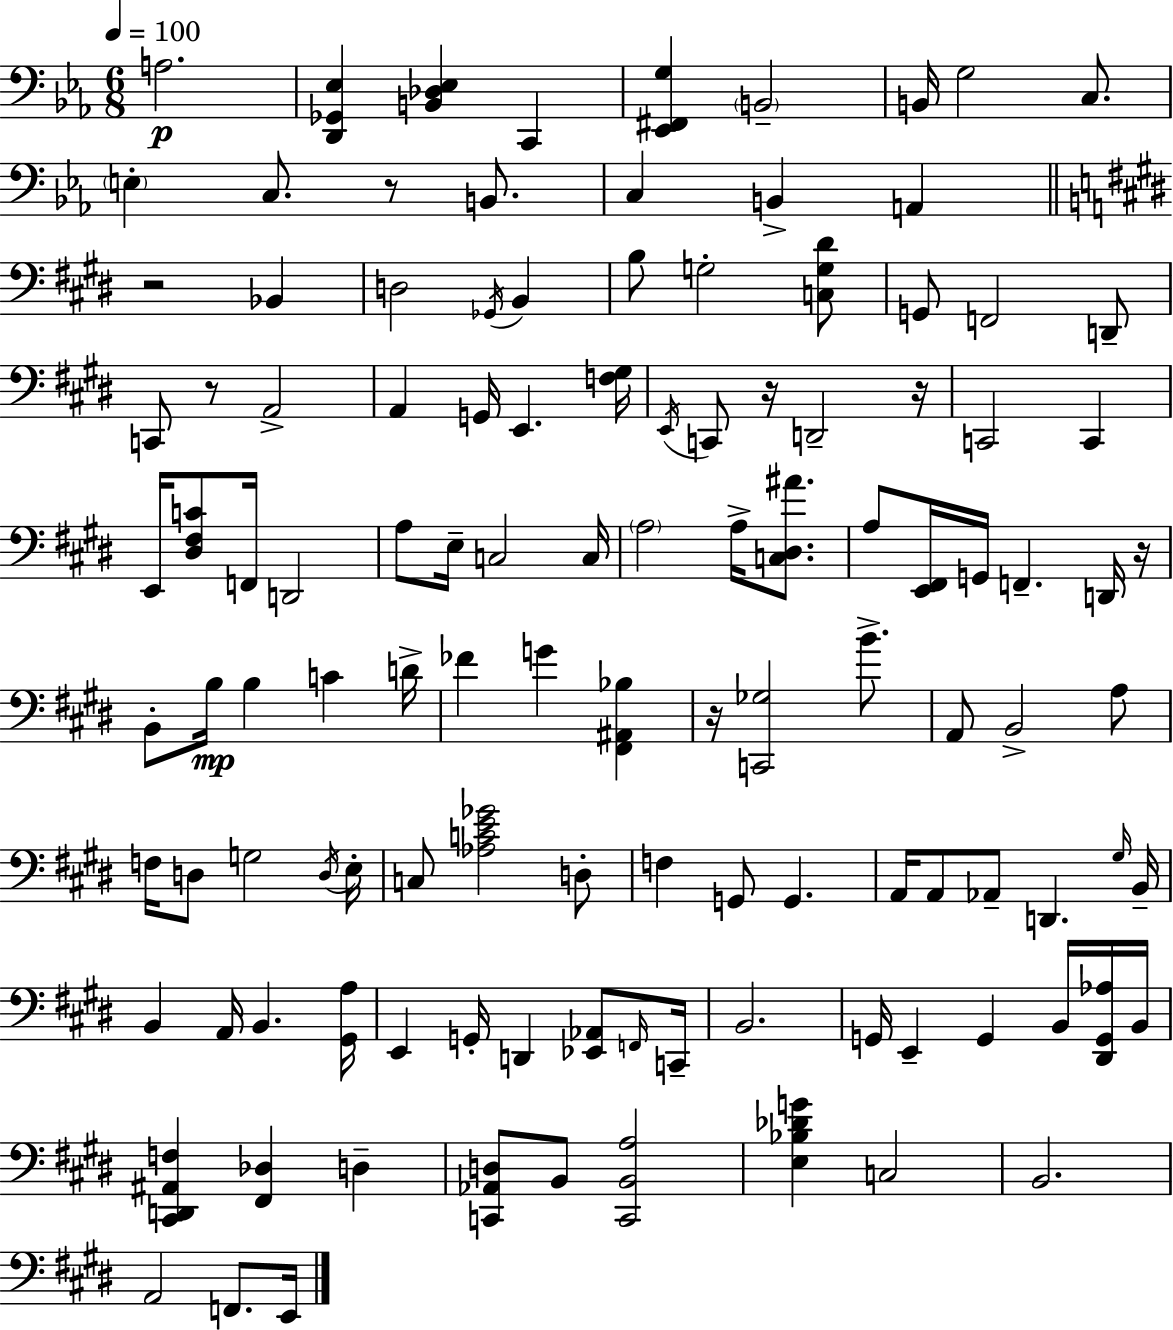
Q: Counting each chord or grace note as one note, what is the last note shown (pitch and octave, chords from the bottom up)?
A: E2